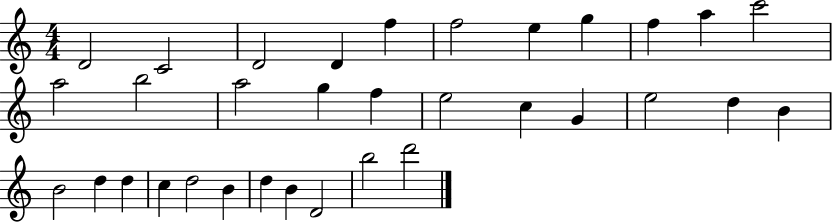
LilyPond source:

{
  \clef treble
  \numericTimeSignature
  \time 4/4
  \key c \major
  d'2 c'2 | d'2 d'4 f''4 | f''2 e''4 g''4 | f''4 a''4 c'''2 | \break a''2 b''2 | a''2 g''4 f''4 | e''2 c''4 g'4 | e''2 d''4 b'4 | \break b'2 d''4 d''4 | c''4 d''2 b'4 | d''4 b'4 d'2 | b''2 d'''2 | \break \bar "|."
}